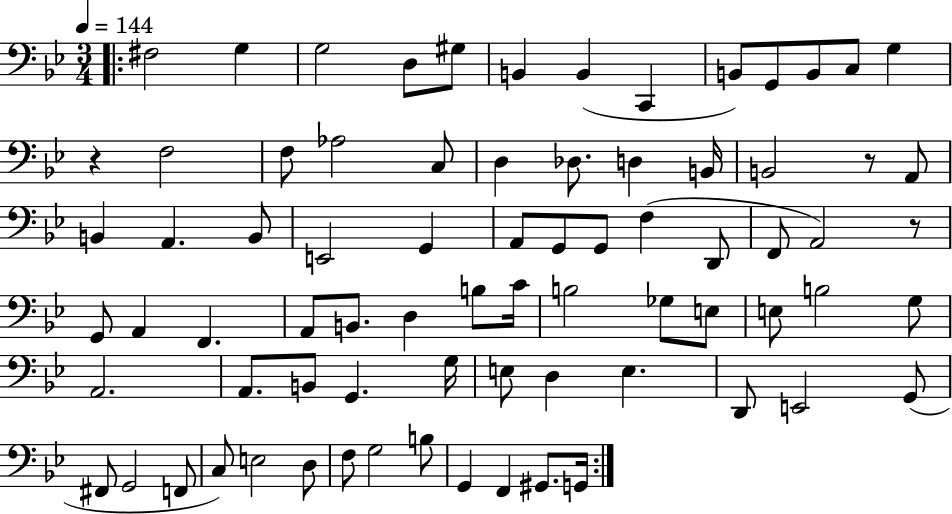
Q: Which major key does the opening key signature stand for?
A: Bb major